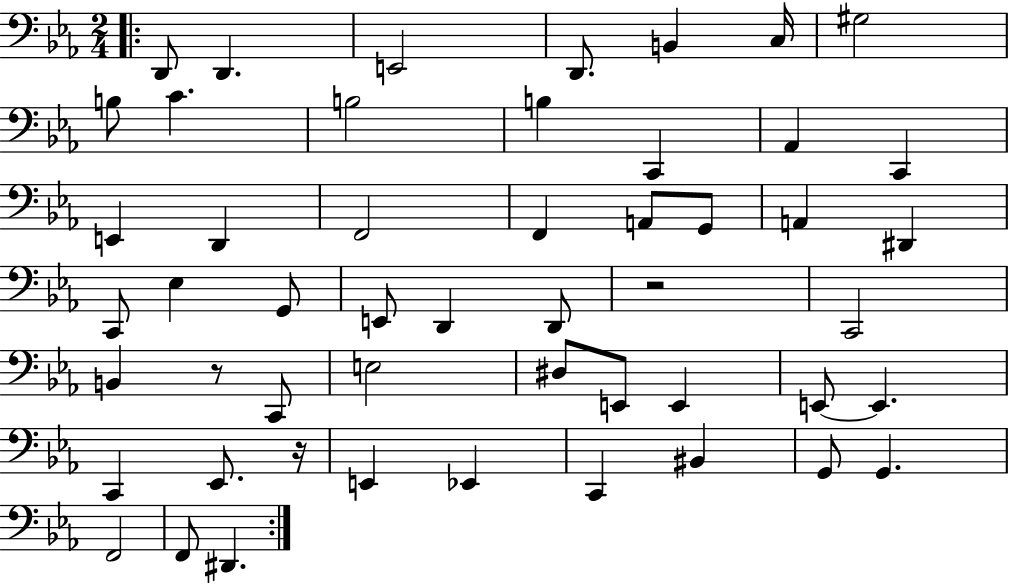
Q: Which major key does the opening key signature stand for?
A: Eb major